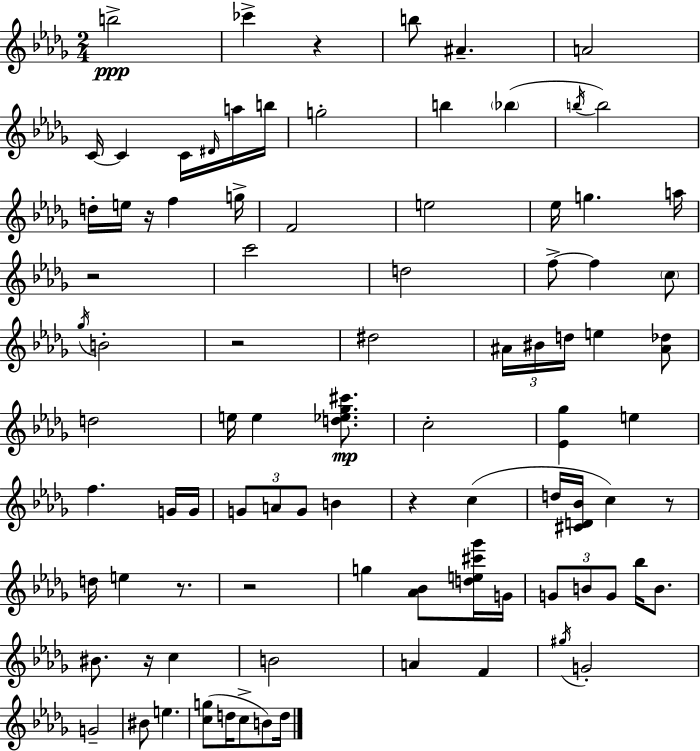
X:1
T:
M:2/4
L:1/8
K:Bbm
!ppp!!accent!=b4 | !accent!_c'2 z2 | =b !tenuto!^A3 | =A4 |
C/2- C2 C/2 {^D/2} =a/2 =b/2 | .=g4 | =b2 (_b2 | {/=b/2} =b4) |
.=d/2 =e/2 z/2 f2 !accent!=g/2 | F4 | =e4 | e/2 =g3 =a/2 |
z4 | c'4 | =d4 | !accent!f- f2 c |
{/g/2} .=B4 | z4 | ^d4 | (3^A/2 ^B/2 =d/2 =e2 [^A_d] |
=d4 | =e/2 =e2 !mp![=d_eg^c']3/2 | .c4 | [Eg]2 =e2 |
f3 =G/2 =G/2 | (3=G =A =G =B2 | z2 (c2 | =d/2 [^C=DB]/2 =c2) z |
=d/2 =e2 z3/2 | z4 | =g2 [AB] [=d=e^c'_g']/2 =G/2 | (3=G =B =G _b/2 =B3/2 |
^B3/2 z/2 c2 | =B4 | =A2 F2 | {/^g/2} .=G4 |
!tenuto!=G4 | ^B =e3 | ([c=g] =d/2 !accent!c =B) =d/2 |]